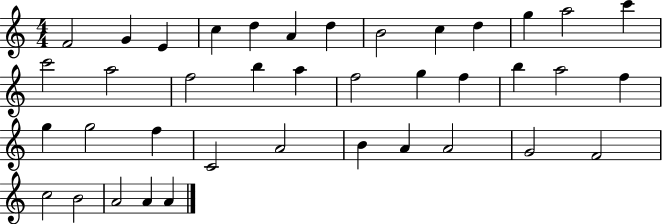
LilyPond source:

{
  \clef treble
  \numericTimeSignature
  \time 4/4
  \key c \major
  f'2 g'4 e'4 | c''4 d''4 a'4 d''4 | b'2 c''4 d''4 | g''4 a''2 c'''4 | \break c'''2 a''2 | f''2 b''4 a''4 | f''2 g''4 f''4 | b''4 a''2 f''4 | \break g''4 g''2 f''4 | c'2 a'2 | b'4 a'4 a'2 | g'2 f'2 | \break c''2 b'2 | a'2 a'4 a'4 | \bar "|."
}